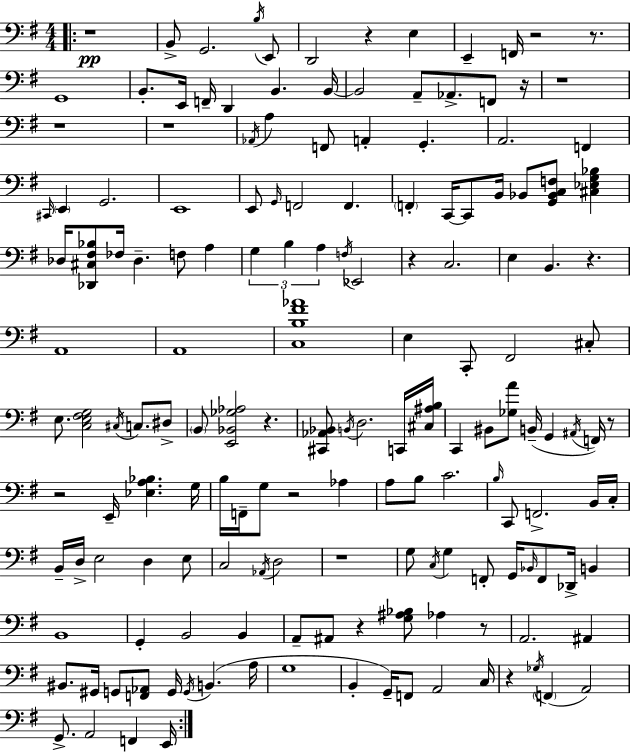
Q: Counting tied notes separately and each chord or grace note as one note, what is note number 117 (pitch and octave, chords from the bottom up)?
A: B2